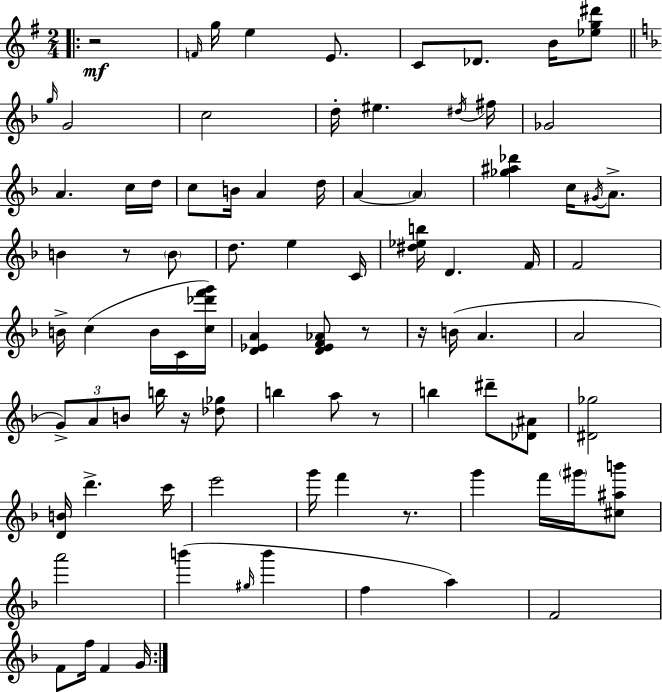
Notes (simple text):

R/h {F4/s} G5/s E5/q E4/e. C4/e Db4/e. B4/s [Eb5,G5,D#6]/e {G5/s} G4/h C5/h D5/s E#5/q. {D#5/s} F#5/s Gb4/h A4/q. C5/s D5/s C5/e B4/s A4/q D5/s A4/q A4/q [Gb5,A#5,Db6]/q C5/s {G#4/s} A4/e. B4/q R/e B4/e D5/e. E5/q C4/s [D#5,Eb5,B5]/s D4/q. F4/s F4/h B4/s C5/q B4/s C4/s [C5,Db6,F6,G6]/s [D4,Eb4,A4]/q [D4,Eb4,F4,Ab4]/e R/e R/s B4/s A4/q. A4/h 3(G4/e A4/e B4/e) B5/s R/s [Db5,Gb5]/e B5/q A5/e R/e B5/q D#6/e [Db4,A#4]/e [D#4,Gb5]/h [D4,B4]/s D6/q. C6/s E6/h G6/s F6/q R/e. G6/q F6/s G#6/s [C#5,A#5,B6]/e A6/h B6/q {G#5/s} B6/q F5/q A5/q F4/h F4/e F5/s F4/q G4/s